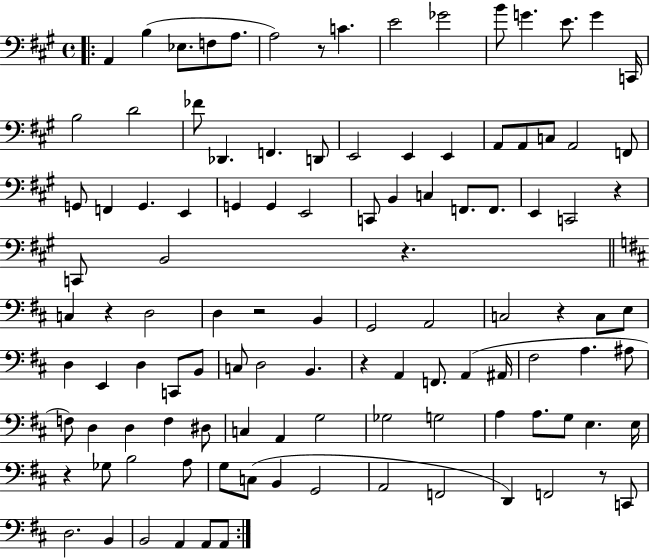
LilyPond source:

{
  \clef bass
  \time 4/4
  \defaultTimeSignature
  \key a \major
  \repeat volta 2 { \bar ".|:" a,4 b4( ees8. f8 a8. | a2) r8 c'4. | e'2 ges'2 | b'8 g'4. e'8. g'4 c,16 | \break b2 d'2 | fes'8 des,4. f,4. d,8 | e,2 e,4 e,4 | a,8 a,8 c8 a,2 f,8 | \break g,8 f,4 g,4. e,4 | g,4 g,4 e,2 | c,8 b,4 c4 f,8. f,8. | e,4 c,2 r4 | \break c,8 b,2 r4. | \bar "||" \break \key d \major c4 r4 d2 | d4 r2 b,4 | g,2 a,2 | c2 r4 c8 e8 | \break d4 e,4 d4 c,8 b,8 | c8 d2 b,4. | r4 a,4 f,8. a,4( ais,16 | fis2 a4. ais8 | \break f8) d4 d4 f4 dis8 | c4 a,4 g2 | ges2 g2 | a4 a8. g8 e4. e16 | \break r4 ges8 b2 a8 | g8 c8( b,4 g,2 | a,2 f,2 | d,4) f,2 r8 c,8 | \break d2. b,4 | b,2 a,4 a,8 a,8 | }
}